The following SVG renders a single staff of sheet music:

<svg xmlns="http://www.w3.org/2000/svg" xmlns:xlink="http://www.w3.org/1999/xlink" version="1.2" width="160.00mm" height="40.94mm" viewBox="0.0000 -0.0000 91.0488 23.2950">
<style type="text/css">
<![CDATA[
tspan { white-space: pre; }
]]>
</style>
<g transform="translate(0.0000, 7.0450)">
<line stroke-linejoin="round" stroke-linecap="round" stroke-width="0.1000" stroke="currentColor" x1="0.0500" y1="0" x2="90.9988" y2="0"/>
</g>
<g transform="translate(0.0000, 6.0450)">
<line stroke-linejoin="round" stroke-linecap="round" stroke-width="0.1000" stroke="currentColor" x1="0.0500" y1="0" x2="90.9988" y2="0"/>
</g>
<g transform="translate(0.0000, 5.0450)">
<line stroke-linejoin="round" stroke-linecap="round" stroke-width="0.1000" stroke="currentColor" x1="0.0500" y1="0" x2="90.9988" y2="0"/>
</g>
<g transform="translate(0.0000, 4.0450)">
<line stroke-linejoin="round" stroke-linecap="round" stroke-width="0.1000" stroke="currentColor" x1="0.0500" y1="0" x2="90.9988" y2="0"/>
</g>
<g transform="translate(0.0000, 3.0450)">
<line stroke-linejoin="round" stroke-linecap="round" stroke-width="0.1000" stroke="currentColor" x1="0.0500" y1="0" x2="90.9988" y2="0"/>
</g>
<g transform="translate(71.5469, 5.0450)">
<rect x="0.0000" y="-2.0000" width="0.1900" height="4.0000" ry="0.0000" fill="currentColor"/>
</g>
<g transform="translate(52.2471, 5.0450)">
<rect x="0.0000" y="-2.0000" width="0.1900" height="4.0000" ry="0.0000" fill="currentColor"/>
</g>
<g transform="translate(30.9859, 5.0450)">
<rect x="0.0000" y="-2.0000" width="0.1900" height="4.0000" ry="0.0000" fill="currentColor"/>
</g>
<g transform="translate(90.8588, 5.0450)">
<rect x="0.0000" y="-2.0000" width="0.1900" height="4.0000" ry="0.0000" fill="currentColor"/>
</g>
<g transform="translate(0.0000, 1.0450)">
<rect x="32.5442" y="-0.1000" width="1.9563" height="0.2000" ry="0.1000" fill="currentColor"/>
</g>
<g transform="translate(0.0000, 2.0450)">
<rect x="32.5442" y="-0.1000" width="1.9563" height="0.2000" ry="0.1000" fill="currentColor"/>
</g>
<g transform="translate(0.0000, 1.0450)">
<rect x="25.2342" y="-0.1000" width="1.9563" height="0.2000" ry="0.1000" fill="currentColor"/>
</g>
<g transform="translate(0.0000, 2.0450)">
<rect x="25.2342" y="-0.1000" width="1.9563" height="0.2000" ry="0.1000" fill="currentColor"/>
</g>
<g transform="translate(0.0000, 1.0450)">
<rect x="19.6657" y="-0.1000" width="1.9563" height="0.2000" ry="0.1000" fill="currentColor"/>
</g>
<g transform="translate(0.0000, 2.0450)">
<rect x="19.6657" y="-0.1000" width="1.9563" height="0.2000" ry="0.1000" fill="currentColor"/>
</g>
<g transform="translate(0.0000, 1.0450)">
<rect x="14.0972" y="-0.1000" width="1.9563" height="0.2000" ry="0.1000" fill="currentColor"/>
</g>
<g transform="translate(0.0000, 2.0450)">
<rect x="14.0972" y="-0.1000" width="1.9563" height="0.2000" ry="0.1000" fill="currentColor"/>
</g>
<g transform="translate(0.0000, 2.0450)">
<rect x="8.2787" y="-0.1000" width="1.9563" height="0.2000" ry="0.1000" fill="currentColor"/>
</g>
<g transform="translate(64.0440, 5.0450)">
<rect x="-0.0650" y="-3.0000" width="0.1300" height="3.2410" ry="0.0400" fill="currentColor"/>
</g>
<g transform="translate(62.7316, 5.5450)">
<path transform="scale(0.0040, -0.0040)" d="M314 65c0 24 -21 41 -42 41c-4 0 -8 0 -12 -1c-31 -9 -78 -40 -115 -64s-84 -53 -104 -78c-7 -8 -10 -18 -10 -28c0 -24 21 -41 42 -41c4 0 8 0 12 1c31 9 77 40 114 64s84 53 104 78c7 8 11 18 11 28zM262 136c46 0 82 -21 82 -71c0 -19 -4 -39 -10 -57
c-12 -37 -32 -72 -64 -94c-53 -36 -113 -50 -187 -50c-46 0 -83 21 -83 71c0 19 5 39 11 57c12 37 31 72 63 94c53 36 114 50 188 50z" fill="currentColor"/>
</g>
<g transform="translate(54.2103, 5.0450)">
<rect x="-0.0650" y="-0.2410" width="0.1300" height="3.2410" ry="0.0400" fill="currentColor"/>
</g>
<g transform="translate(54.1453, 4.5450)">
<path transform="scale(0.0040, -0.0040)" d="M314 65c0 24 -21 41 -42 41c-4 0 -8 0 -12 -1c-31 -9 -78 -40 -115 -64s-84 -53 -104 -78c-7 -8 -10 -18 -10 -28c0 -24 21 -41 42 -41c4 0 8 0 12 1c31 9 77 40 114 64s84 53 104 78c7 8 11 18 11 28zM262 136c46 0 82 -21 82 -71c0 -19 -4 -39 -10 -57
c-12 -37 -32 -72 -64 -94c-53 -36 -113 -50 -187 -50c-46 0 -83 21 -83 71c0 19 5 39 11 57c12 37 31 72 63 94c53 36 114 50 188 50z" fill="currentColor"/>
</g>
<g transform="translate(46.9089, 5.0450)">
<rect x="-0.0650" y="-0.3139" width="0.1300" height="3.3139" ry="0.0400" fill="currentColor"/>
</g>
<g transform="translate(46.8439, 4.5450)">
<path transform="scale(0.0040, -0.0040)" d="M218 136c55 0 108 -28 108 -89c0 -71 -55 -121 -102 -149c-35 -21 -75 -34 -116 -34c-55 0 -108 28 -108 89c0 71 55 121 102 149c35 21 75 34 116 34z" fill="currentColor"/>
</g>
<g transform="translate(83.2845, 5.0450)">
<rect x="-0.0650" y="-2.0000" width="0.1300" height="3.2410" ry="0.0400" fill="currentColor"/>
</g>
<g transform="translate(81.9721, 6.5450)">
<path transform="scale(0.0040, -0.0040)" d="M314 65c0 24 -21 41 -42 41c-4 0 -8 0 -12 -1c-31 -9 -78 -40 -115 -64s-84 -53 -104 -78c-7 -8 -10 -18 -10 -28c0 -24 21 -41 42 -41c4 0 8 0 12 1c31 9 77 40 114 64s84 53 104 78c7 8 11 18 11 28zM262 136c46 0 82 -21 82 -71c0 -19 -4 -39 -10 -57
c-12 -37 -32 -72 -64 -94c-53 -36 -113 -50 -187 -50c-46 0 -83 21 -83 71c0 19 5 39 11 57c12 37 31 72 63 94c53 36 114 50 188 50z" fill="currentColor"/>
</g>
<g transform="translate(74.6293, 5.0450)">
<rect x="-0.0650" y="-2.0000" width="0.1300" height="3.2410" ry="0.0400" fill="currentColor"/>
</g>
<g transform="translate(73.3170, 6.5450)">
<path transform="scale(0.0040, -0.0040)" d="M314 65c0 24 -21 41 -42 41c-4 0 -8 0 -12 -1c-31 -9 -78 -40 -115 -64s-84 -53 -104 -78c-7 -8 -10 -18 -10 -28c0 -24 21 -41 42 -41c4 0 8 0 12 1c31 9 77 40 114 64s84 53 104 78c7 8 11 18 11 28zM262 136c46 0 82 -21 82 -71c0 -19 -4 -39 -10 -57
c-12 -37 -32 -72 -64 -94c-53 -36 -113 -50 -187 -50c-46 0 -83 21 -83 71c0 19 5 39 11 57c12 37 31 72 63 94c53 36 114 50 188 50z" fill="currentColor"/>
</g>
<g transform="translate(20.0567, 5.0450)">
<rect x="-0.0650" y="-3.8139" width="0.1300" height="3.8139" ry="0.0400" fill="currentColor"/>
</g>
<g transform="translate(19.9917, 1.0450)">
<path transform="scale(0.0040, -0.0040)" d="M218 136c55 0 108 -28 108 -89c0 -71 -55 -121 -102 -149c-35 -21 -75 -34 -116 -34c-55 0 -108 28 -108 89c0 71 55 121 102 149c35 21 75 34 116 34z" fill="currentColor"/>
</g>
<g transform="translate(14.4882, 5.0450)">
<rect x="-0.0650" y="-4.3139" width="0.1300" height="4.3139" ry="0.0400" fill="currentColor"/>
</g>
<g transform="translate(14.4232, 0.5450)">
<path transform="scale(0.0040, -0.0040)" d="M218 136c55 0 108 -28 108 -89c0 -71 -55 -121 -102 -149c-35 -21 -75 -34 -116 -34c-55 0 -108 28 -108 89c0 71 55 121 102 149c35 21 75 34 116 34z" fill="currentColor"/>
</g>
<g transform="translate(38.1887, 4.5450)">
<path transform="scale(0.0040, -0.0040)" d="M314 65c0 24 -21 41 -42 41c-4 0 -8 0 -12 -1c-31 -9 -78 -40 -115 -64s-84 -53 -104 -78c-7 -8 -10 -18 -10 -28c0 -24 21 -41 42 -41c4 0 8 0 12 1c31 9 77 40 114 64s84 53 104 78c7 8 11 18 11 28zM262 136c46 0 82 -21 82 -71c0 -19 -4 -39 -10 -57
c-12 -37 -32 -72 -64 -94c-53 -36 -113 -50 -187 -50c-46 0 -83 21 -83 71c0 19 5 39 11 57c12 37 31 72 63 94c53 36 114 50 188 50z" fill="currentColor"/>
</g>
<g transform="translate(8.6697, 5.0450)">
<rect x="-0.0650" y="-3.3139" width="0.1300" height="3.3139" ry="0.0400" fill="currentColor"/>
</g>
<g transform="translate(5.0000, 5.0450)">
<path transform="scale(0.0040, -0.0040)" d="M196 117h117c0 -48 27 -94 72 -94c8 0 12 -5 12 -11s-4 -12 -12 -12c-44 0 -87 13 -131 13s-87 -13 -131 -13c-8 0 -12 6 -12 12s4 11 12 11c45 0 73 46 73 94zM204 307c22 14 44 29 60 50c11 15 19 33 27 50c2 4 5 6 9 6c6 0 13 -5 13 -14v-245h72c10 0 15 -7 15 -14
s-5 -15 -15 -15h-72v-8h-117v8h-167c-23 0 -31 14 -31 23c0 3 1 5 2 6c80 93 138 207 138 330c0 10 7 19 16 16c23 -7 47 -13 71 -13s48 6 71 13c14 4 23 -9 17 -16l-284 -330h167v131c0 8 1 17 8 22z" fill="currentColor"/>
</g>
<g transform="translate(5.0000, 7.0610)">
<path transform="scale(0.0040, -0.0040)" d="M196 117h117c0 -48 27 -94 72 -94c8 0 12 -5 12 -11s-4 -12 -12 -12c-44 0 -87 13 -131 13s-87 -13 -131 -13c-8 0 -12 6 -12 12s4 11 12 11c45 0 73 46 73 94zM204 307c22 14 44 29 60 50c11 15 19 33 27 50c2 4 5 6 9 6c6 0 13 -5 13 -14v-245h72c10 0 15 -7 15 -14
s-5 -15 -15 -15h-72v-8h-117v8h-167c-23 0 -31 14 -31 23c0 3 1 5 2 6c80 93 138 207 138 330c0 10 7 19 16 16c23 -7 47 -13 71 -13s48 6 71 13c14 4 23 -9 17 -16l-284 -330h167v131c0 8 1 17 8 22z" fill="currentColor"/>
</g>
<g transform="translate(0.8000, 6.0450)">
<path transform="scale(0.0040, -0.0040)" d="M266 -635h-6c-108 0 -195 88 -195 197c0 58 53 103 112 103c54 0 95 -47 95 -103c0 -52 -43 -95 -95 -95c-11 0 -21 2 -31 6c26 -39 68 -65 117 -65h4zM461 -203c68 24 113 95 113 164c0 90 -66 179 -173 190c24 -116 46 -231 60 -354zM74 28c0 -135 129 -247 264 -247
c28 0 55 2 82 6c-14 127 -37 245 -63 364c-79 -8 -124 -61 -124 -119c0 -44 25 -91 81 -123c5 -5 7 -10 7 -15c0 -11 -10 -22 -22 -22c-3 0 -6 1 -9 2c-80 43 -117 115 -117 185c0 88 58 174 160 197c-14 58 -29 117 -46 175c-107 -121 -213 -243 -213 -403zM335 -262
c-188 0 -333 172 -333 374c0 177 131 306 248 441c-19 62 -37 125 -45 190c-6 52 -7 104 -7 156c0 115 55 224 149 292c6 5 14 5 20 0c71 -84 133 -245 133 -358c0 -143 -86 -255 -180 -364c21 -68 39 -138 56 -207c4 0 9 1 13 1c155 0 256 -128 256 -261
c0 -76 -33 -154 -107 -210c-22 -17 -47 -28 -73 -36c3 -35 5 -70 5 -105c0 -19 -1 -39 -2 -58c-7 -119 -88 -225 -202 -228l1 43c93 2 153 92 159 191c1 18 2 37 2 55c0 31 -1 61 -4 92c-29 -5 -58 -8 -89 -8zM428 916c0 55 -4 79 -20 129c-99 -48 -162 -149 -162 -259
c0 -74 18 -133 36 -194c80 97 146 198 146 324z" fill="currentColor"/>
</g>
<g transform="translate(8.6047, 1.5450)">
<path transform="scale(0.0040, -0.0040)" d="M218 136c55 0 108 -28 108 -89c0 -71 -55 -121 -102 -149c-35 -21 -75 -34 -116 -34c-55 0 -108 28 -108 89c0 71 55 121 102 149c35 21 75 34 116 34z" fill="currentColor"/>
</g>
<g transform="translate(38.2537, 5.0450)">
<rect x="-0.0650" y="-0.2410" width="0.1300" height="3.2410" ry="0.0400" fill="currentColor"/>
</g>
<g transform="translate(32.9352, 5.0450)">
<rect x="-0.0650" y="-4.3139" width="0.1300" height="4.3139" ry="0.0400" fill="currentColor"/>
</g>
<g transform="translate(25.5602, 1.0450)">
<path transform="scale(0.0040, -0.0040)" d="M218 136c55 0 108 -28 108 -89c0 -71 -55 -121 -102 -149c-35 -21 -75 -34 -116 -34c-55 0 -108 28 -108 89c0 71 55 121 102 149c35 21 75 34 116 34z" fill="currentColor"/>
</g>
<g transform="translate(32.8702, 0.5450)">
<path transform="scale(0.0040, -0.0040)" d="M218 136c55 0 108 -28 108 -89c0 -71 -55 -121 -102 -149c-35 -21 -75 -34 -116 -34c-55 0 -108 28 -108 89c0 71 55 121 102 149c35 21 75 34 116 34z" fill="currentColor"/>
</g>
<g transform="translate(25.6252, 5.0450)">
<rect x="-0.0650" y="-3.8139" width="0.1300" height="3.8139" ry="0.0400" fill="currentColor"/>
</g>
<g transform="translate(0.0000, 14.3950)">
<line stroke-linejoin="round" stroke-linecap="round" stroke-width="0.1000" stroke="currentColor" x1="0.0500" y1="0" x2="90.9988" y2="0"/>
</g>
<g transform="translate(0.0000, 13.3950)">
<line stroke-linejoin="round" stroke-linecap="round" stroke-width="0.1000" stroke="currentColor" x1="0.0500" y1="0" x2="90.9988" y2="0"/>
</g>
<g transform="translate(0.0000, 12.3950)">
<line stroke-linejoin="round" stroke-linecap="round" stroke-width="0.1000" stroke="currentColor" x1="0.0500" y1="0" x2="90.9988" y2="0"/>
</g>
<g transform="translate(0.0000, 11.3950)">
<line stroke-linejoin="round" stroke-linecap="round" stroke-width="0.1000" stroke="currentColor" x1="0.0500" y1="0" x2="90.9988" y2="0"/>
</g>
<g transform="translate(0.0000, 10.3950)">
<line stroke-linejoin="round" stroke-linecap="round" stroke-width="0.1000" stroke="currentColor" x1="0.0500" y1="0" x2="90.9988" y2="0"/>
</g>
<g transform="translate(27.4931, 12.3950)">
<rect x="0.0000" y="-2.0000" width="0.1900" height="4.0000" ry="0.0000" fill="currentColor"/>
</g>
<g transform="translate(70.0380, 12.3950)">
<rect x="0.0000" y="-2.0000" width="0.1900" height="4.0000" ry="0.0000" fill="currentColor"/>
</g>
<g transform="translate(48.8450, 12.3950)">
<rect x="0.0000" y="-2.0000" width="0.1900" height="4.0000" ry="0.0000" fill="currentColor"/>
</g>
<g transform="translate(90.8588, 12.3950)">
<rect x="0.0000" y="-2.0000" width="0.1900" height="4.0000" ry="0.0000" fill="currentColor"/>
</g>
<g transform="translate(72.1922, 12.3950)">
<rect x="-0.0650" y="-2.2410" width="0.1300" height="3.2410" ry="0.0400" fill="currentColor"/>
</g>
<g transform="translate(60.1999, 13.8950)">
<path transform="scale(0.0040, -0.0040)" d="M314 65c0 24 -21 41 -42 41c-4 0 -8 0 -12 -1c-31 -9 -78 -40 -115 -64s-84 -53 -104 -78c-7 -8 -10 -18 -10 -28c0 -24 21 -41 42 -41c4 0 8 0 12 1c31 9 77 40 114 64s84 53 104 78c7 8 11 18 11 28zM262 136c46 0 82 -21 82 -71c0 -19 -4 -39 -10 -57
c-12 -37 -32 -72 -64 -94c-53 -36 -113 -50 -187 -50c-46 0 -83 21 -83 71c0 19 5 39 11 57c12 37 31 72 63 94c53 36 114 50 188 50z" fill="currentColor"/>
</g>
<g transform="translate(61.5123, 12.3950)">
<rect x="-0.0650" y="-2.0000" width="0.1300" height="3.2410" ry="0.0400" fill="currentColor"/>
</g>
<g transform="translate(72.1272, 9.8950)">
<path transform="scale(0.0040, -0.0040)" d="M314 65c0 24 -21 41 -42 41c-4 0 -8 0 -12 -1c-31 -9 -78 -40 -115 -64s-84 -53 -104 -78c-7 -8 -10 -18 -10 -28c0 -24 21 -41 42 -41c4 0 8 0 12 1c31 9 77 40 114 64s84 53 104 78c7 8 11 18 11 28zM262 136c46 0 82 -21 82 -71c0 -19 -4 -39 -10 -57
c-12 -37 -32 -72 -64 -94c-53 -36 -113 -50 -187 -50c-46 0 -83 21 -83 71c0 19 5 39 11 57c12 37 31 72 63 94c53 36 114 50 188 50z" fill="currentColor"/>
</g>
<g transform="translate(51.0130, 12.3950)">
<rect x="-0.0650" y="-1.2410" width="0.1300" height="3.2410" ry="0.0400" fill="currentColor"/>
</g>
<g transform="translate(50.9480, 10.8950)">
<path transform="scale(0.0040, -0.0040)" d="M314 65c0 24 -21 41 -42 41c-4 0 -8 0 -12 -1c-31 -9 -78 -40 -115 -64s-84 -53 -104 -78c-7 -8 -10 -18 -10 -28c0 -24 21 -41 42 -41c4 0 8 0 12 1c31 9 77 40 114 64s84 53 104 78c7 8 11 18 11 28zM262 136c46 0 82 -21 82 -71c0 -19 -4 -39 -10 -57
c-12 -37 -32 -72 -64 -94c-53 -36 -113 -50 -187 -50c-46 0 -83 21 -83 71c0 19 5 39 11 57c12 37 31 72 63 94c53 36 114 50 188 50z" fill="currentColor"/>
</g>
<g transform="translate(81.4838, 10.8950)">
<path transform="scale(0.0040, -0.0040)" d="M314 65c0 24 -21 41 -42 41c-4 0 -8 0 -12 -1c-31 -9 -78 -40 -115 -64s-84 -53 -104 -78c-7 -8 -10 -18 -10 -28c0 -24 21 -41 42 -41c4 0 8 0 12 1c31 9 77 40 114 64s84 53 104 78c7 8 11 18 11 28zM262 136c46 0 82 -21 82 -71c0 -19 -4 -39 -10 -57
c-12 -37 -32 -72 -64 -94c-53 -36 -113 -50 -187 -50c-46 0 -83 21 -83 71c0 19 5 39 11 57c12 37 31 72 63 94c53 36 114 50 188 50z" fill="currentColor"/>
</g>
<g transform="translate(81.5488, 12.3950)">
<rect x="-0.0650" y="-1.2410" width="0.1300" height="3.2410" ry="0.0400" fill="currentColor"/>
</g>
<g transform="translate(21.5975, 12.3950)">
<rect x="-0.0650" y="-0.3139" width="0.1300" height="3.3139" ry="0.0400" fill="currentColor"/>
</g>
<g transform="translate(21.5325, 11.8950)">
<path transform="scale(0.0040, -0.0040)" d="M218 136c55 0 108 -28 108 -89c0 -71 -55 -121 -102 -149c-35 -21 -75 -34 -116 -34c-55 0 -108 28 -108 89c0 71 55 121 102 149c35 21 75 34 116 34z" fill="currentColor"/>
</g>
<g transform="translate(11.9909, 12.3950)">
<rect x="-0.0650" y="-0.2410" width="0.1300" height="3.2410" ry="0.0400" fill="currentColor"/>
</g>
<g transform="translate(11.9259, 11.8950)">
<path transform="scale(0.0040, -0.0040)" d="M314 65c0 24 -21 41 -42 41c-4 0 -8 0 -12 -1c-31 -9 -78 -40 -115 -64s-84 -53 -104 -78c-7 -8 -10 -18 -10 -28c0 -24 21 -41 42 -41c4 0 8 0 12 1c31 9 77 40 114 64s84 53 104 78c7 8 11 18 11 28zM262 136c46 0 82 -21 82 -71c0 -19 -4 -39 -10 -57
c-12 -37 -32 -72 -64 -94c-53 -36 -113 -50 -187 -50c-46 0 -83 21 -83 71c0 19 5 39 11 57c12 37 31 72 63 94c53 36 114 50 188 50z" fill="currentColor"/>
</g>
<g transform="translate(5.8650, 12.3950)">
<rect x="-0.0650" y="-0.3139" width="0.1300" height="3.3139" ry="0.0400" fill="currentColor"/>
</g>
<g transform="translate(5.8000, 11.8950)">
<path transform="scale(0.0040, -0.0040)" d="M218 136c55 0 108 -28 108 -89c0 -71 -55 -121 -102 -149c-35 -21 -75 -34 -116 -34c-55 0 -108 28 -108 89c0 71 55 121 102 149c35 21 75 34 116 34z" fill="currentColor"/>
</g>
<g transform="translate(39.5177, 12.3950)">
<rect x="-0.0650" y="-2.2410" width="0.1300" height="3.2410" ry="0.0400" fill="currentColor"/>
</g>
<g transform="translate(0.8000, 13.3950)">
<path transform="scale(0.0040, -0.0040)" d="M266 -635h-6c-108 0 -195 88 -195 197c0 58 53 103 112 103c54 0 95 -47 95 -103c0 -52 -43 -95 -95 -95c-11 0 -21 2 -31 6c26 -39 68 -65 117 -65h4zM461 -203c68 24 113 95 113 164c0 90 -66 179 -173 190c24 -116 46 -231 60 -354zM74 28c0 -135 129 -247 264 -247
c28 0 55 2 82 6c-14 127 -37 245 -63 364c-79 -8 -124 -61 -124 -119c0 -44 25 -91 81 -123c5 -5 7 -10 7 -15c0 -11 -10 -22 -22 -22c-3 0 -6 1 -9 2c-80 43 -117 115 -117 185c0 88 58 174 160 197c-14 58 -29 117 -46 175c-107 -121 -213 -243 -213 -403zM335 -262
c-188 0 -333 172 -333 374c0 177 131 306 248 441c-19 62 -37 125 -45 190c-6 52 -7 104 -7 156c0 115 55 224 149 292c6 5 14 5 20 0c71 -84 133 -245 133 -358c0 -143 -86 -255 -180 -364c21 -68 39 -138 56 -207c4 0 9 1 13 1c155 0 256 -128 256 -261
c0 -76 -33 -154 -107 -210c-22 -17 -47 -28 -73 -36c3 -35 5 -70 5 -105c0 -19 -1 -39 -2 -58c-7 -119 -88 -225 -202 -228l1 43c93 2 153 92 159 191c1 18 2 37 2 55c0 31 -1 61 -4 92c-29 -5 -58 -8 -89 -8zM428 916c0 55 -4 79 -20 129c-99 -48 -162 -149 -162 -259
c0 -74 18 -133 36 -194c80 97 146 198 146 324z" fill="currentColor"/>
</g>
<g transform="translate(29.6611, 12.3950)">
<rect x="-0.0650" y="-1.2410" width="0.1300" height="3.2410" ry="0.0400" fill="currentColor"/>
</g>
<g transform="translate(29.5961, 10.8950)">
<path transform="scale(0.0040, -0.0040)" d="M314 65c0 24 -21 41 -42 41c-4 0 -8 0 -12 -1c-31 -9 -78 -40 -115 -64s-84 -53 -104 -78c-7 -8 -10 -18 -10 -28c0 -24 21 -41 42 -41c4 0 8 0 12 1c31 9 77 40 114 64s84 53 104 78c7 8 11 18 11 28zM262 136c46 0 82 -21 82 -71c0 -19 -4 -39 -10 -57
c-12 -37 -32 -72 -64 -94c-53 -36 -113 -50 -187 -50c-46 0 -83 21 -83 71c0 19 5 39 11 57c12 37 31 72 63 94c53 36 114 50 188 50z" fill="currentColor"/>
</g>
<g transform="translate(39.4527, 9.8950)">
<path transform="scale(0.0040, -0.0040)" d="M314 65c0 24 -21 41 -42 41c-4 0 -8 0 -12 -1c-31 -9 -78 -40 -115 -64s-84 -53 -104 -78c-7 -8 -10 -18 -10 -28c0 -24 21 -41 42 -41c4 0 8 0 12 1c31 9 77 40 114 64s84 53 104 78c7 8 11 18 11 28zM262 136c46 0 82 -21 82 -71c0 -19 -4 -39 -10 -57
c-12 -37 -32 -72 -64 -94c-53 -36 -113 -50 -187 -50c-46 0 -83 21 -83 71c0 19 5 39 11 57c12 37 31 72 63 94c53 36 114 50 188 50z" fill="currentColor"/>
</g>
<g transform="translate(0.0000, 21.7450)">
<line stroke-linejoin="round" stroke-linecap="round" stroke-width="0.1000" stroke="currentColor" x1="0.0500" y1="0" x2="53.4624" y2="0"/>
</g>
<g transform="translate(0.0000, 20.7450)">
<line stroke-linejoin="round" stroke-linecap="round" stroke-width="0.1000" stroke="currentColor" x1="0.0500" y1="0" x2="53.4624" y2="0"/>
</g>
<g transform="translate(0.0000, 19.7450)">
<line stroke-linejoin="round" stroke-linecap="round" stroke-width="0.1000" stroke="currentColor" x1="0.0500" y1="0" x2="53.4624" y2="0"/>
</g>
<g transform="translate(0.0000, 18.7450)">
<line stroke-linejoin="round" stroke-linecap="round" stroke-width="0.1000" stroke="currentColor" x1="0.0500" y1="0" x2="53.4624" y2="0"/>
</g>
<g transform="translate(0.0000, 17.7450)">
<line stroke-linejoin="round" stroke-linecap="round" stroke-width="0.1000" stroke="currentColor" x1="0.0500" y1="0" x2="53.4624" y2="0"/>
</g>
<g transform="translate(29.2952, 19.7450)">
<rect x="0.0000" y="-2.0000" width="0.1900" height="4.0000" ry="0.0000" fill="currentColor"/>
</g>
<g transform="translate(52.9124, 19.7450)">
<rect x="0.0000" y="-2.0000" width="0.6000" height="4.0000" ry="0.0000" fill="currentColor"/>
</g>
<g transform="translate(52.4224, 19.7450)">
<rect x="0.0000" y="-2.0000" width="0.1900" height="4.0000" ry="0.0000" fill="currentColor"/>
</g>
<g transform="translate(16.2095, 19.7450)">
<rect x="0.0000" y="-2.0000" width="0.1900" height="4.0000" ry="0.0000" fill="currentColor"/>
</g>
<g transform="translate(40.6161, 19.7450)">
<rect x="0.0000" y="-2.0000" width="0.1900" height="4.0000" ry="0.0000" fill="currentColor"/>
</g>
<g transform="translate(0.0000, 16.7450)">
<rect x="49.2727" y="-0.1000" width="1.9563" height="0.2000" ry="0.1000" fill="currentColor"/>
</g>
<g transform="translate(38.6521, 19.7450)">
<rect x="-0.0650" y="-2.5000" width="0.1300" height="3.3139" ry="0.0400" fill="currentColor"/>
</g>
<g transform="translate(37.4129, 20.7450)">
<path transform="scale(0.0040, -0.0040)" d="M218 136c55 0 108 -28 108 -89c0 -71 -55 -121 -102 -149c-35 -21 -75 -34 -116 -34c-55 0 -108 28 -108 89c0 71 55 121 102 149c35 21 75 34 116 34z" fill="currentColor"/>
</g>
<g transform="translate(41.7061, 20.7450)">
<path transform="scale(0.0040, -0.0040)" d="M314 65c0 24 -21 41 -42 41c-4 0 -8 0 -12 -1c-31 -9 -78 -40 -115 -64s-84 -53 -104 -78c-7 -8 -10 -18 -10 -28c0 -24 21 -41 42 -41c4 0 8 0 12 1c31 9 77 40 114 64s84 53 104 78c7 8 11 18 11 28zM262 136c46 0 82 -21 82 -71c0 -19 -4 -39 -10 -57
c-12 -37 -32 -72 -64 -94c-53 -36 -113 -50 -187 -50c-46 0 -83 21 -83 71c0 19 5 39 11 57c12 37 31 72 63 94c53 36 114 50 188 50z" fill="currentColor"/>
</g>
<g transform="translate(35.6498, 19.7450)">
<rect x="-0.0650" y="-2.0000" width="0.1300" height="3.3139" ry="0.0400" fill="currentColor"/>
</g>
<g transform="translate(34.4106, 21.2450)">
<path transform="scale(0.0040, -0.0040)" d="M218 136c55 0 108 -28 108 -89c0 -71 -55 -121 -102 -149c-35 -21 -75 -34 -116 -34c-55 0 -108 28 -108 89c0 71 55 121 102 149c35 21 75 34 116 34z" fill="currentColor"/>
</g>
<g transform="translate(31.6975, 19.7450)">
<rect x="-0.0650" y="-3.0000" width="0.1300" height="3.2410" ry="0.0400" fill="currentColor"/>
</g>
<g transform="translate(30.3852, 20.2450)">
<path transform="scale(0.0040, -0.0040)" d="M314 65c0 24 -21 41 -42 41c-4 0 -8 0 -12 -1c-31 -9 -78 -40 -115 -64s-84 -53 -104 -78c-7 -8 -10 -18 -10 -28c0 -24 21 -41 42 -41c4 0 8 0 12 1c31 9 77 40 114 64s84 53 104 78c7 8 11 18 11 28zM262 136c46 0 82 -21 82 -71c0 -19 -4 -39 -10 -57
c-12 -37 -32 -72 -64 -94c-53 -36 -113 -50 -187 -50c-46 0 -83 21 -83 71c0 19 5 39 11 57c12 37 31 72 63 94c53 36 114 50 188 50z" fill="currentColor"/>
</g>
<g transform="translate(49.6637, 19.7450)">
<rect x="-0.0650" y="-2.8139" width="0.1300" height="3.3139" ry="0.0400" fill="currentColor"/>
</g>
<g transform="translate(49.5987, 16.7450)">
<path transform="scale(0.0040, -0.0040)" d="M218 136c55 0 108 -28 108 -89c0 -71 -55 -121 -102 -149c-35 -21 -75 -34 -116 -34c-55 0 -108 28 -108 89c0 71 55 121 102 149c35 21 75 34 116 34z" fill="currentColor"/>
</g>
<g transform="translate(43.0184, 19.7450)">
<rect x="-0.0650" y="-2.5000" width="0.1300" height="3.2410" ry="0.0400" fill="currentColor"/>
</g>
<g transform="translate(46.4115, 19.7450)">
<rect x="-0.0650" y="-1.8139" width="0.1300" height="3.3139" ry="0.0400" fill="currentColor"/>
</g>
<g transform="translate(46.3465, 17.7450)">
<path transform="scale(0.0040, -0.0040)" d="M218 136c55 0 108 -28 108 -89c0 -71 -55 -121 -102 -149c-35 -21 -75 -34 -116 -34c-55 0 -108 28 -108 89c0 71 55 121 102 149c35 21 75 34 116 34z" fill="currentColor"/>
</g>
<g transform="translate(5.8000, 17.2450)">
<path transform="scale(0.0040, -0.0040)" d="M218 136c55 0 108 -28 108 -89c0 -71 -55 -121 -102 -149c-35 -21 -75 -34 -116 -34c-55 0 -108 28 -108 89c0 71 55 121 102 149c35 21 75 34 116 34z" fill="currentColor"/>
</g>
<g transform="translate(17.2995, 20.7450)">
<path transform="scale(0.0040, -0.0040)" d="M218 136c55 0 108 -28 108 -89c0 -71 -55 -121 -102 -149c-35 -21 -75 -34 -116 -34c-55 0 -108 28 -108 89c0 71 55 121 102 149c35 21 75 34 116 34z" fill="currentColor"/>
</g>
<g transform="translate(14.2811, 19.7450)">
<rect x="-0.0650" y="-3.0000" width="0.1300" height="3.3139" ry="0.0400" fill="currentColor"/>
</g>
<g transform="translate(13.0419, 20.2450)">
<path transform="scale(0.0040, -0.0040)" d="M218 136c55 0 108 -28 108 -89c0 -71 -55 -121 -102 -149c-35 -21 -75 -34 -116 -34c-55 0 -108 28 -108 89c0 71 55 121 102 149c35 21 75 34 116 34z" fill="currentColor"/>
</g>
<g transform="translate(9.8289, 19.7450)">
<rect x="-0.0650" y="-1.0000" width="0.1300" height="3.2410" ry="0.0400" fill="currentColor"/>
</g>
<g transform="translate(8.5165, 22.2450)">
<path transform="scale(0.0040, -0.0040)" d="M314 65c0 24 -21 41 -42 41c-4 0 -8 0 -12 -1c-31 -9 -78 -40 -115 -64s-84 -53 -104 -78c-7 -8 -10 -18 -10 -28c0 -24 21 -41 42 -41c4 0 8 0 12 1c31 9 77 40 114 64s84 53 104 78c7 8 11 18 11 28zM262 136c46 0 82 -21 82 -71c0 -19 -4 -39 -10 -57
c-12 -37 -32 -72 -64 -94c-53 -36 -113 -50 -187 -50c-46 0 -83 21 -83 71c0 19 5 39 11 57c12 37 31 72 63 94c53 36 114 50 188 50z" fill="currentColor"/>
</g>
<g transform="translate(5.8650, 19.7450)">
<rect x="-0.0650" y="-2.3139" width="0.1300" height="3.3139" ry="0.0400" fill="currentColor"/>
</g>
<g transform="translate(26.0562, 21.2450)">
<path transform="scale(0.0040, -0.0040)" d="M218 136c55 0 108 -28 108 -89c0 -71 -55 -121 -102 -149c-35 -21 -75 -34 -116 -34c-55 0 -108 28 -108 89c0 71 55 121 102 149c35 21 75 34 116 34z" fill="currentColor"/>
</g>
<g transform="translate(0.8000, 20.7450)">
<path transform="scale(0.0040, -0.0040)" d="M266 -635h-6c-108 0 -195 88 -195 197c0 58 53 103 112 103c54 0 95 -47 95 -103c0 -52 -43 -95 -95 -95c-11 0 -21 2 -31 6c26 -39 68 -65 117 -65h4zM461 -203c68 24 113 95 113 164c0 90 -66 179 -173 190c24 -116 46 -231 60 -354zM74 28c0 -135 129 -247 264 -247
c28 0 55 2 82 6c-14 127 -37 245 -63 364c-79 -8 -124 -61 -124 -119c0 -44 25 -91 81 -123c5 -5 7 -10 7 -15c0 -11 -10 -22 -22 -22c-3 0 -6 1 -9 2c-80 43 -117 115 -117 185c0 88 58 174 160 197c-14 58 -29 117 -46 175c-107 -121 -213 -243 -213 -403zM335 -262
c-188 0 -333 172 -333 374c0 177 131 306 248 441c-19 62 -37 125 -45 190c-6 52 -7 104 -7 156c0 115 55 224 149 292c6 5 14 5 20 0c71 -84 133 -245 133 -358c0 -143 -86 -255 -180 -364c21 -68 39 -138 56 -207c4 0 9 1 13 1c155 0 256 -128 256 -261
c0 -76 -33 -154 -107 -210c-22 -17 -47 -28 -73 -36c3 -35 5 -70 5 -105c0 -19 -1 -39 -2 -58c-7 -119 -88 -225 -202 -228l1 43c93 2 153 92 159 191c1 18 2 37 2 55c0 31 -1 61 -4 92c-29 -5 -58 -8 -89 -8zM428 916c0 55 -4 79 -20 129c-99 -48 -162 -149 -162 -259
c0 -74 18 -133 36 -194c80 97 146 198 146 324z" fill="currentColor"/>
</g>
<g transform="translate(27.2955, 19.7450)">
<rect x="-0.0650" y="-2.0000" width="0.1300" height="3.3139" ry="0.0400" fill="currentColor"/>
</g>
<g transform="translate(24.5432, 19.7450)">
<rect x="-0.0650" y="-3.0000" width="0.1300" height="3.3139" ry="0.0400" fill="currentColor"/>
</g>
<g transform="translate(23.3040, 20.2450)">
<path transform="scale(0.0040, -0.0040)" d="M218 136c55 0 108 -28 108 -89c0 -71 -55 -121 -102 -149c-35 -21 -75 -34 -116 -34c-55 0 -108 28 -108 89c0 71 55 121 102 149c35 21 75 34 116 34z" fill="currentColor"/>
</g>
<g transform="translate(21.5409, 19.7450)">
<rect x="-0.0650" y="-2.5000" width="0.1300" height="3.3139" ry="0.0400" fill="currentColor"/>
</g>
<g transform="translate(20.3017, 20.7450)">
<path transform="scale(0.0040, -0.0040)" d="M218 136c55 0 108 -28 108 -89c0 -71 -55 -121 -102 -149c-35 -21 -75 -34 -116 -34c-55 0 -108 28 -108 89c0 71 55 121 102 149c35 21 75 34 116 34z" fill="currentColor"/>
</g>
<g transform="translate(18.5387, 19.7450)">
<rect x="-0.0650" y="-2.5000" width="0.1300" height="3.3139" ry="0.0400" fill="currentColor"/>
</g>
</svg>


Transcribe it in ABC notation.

X:1
T:
M:4/4
L:1/8
K:C
b2 d'2 c'2 c'2 | d'2 c4 c2 | c4 A4 | F4 F4 |
c2 c4 c2 | e4 g4 | e4 F4 | g4 e4 |
g2 D4 A2 | G2 G2 A2 F2 | A4 F2 G2 | G4 f2 a2 |]